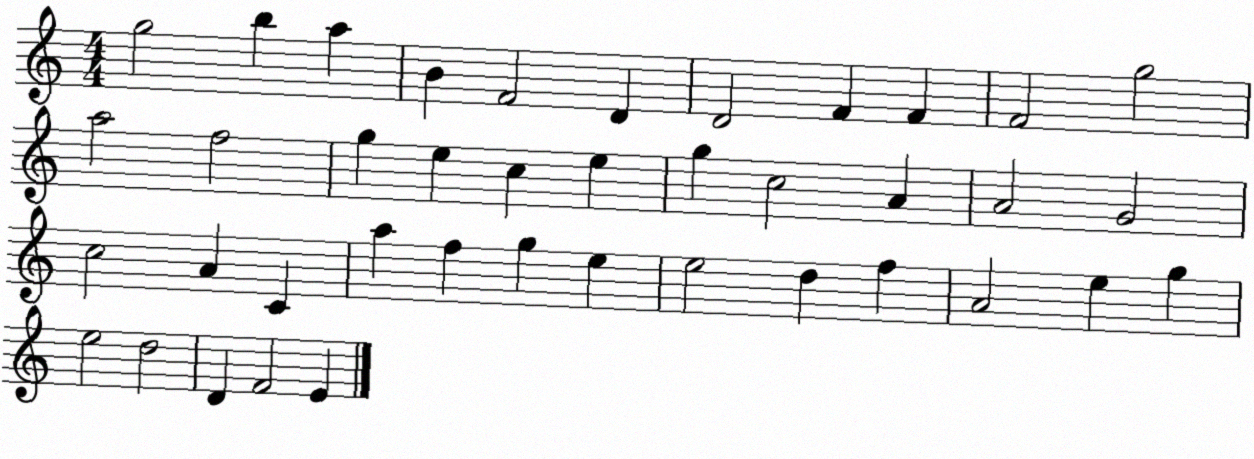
X:1
T:
M:4/4
L:1/8
K:C
g4 b2 a2 | B2 F4 D2 | D4 F2 F2 | F4 g4 |
a4 f4 | g2 e2 c2 e2 | g2 c4 A2 | A4 G4 |
c4 A2 C2 | a2 f2 g2 e2 | e4 d2 f2 | A4 e2 g2 |
e4 d4 | D2 F4 E2 |]